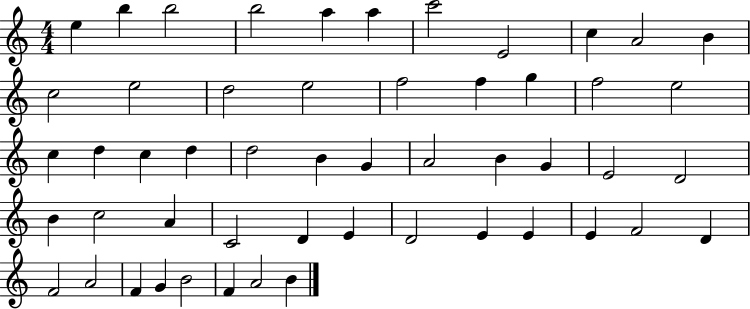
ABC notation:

X:1
T:
M:4/4
L:1/8
K:C
e2 b2 b4 | b4 a2 a2 | c'4 E4 | c2 A4 B2 |
c4 e4 | d4 e4 | f4 f2 g2 | f4 e4 |
c2 d2 c2 d2 | d4 B2 G2 | A4 B2 G2 | E4 D4 |
B2 c4 A2 | C4 D2 E2 | D4 E2 E2 | E2 F4 D2 |
F4 A4 | F2 G2 B4 | F2 A4 B2 |]